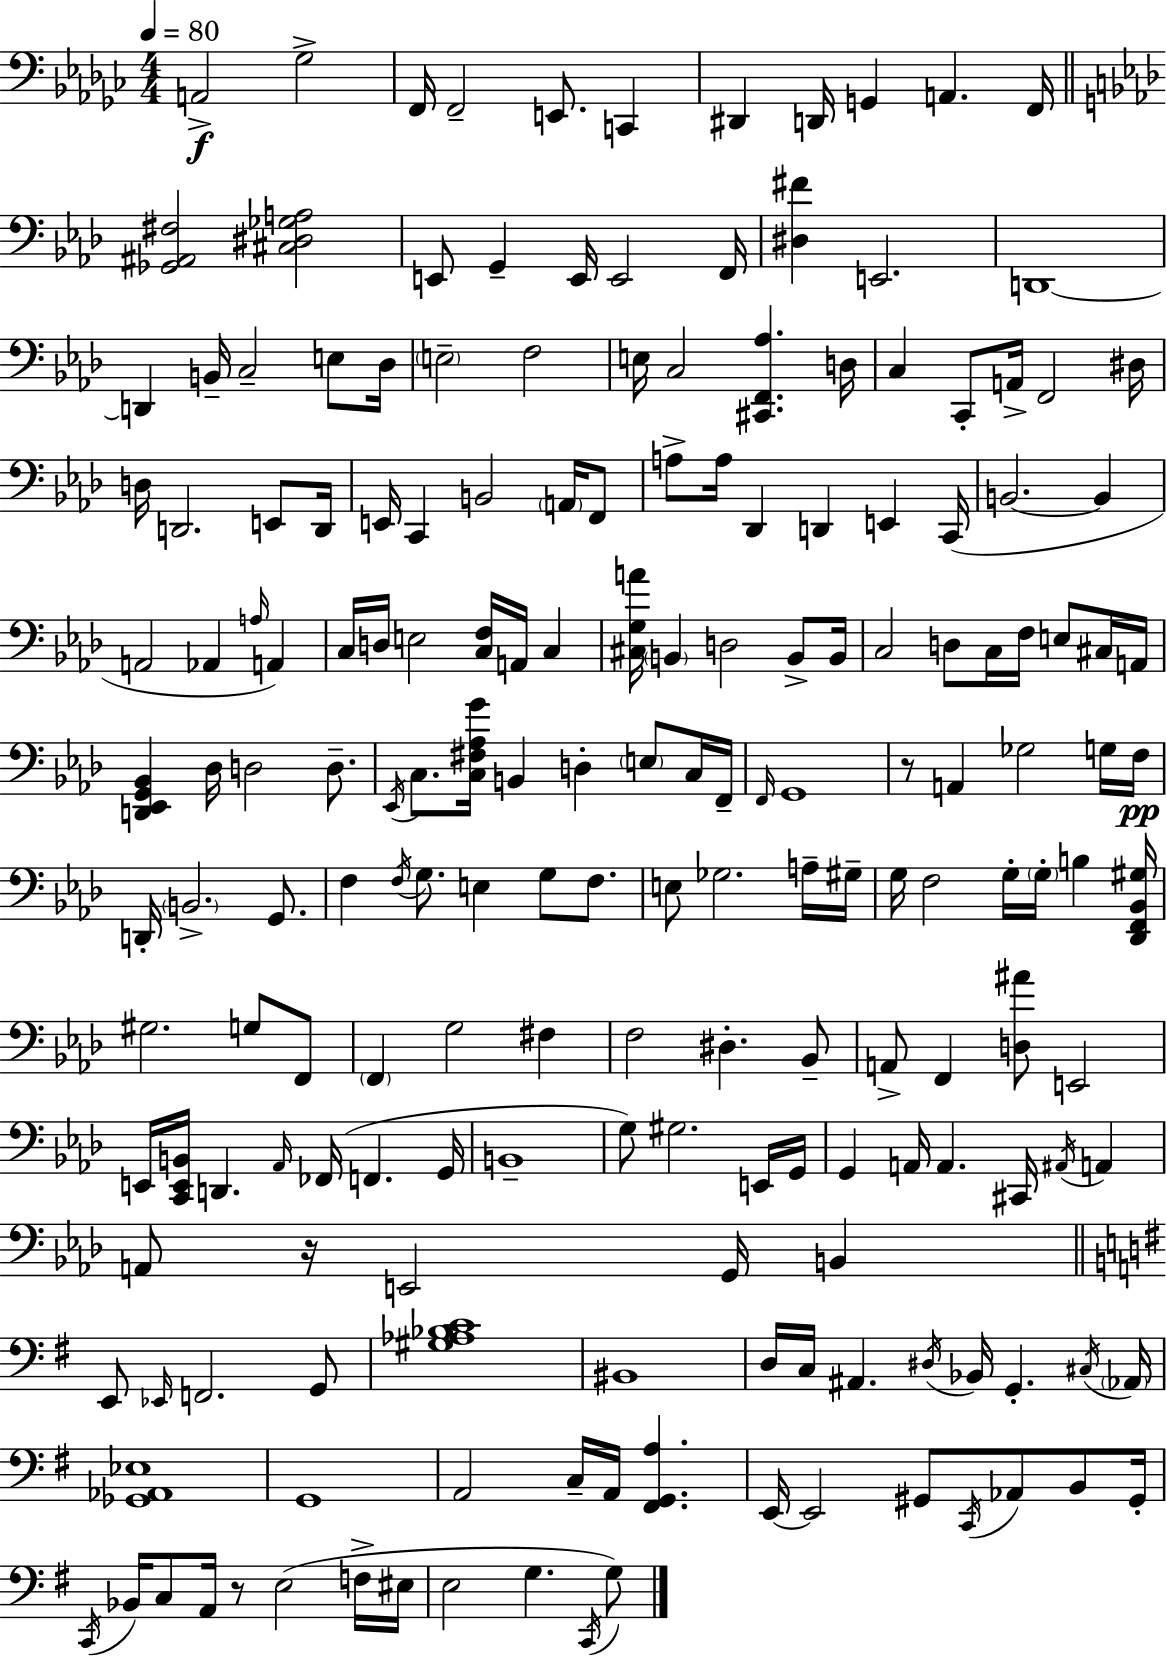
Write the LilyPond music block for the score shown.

{
  \clef bass
  \numericTimeSignature
  \time 4/4
  \key ees \minor
  \tempo 4 = 80
  a,2->\f ges2-> | f,16 f,2-- e,8. c,4 | dis,4 d,16 g,4 a,4. f,16 | \bar "||" \break \key aes \major <ges, ais, fis>2 <cis dis ges a>2 | e,8 g,4-- e,16 e,2 f,16 | <dis fis'>4 e,2. | d,1~ | \break d,4 b,16-- c2-- e8 des16 | \parenthesize e2-- f2 | e16 c2 <cis, f, aes>4. d16 | c4 c,8-. a,16-> f,2 dis16 | \break d16 d,2. e,8 d,16 | e,16 c,4 b,2 \parenthesize a,16 f,8 | a8-> a16 des,4 d,4 e,4 c,16( | b,2.~ b,4 | \break a,2 aes,4 \grace { a16 }) a,4 | c16 d16 e2 <c f>16 a,16 c4 | <cis g a'>16 \parenthesize b,4 d2 b,8-> b,16 | c2 d8 c16 f16 e8 cis16 a,16 | \break <d, ees, g, bes,>4 des16 d2 d8.-- | \acciaccatura { ees,16 } c8. <c fis aes g'>16 b,4 d4-. \parenthesize e8 c16 f,16-- | \grace { f,16 } g,1 | r8 a,4 ges2 g16 f16\pp | \break d,16-. \parenthesize b,2.-> g,8. | f4 \acciaccatura { f16 } g8. e4 g8 f8. | e8 ges2. a16-- gis16-- | g16 f2 g16-. \parenthesize g16-. b4 <des, f, bes, gis>16 | \break gis2. g8 f,8 | \parenthesize f,4 g2 fis4 | f2 dis4.-. bes,8-- | a,8-> f,4 <d ais'>8 e,2 | \break e,16 <c, e, b,>16 d,4. \grace { aes,16 } fes,16( f,4. g,16 | b,1-- | g8) gis2. e,16 g,16 | g,4 a,16 a,4. cis,16 \acciaccatura { ais,16 } a,4 | \break a,8 r16 e,2 g,16 b,4 | \bar "||" \break \key e \minor e,8 \grace { ees,16 } f,2. g,8 | <gis aes bes c'>1 | bis,1 | d16 c16 ais,4. \acciaccatura { dis16 } bes,16 g,4.-. \acciaccatura { cis16 } \parenthesize aes,16 | \break <ges, aes, ees>1 | g,1 | a,2 c16-- a,16 <fis, g, a>4. | e,16~ e,2 gis,8 \acciaccatura { c,16 } aes,8 b,8 gis,16-. | \break \acciaccatura { c,16 } bes,16 c8 a,16 r8 e2( f16-> eis16 | e2 g4. \acciaccatura { c,16 }) g8 | \bar "|."
}